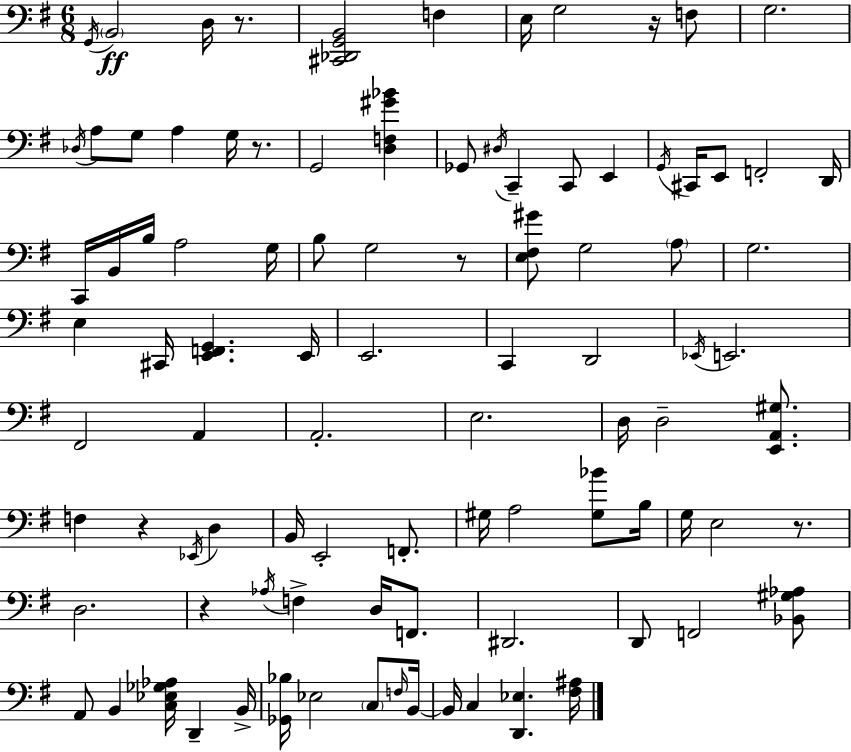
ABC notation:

X:1
T:
M:6/8
L:1/8
K:G clef=bass
{/G,,/2} !ff!B,,4 D,/2 z3/2 | [^C,,_D,,G,,B,,]4 =F,2 | E,/2 G,4 z/2 =F, | G,6 |
{/_D,/2} A, G, A,2 G,/2 z3/2 | G,,4 [D,=F,^G_B]2 | _G,, {/^D,/2} !tenuto!C,,2 C,, E,,2 | {/G,,/2} ^C,,/2 E,, .=F,,4 D,,/2 |
C,,/2 B,,/2 B,/2 A,4 G,/2 | B, G,4 z | [E,F,^G] =G,4 A, | G,6 |
E,2 ^C,,/2 [E,,=F,,G,,]3 E,,/2 | E,,6 | C,,2 D,,4 | {/_E,,/2} =E,,6 |
F,,4 A,,2 | .A,,6 | E,6 | D,/2 !tenuto!D,4 [E,,A,,^G,]3/2 |
=F,2 z2 {/_E,,/2} D,2 | B,,/2 .E,,4 .=F,,3/2 | ^G,/2 A,4 [^G,_B] =B,/2 | G,/2 E,4 z3/2 |
D,6 | z2 {/_A,/2} !accent!=F,2 D,/2 =F,,3/2 | ^D,,6 | D,, =F,,4 [_B,,^G,_A,] |
A,, B,,2 [C,_E,_G,_A,]/2 !tenuto!D,,2 !accent!B,,/2 | [_G,,_B,]/2 _E,4 C, {=F,/2} =B,,/2- | B,,/2 C,2 [D,,_E,]3 [F,^A,]/2 |]